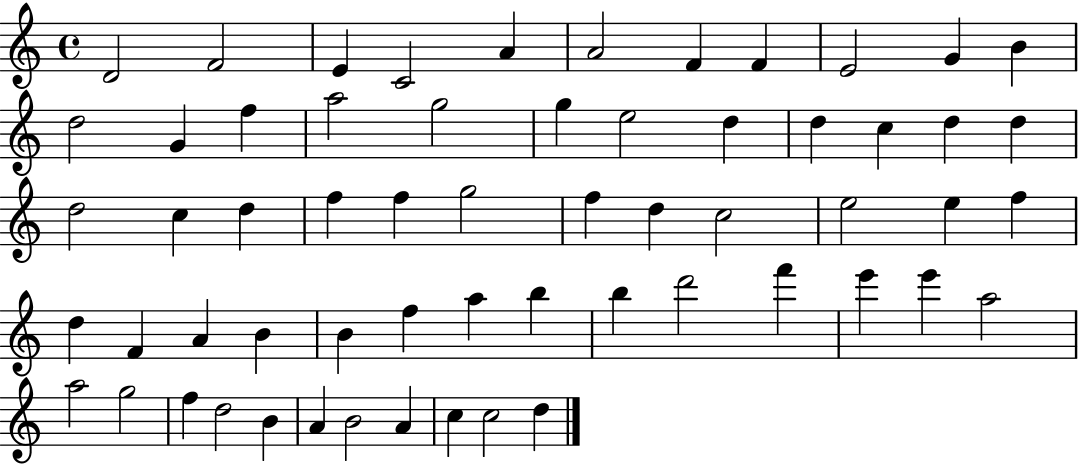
X:1
T:
M:C
L:1/8
K:C
D4 F4 | E2 C4 A2 | A4 F2 F2 | E4 G2 B2 |
d4 G2 f2 | a4 g4 | g2 e4 d2 | d2 c2 d2 d2 |
d4 c2 d2 | f2 f2 g4 | f2 d2 c4 | e4 e2 f2 |
d2 F2 A2 B2 | B2 f2 a2 b2 | b2 d'4 f'2 | e'2 e'2 a4 |
a4 g4 | f2 d4 B2 | A2 B4 A2 | c2 c4 d2 |]